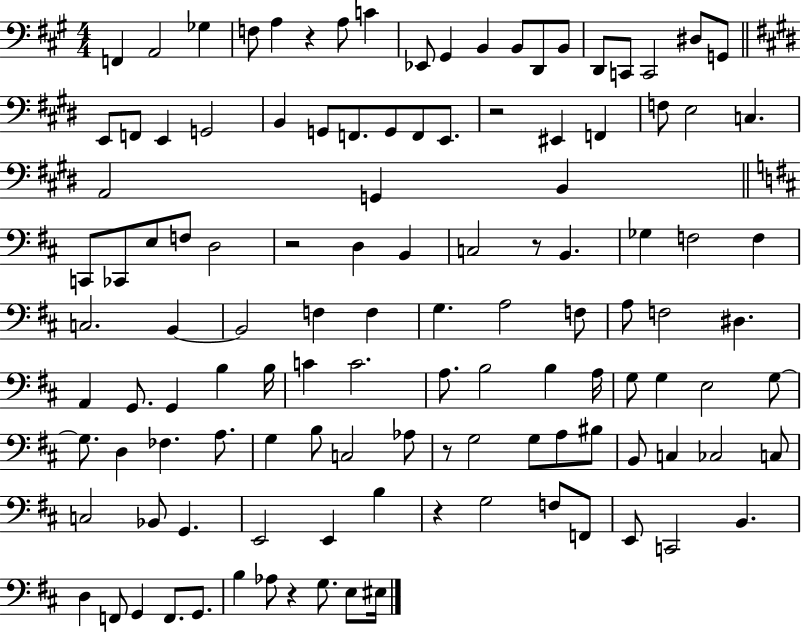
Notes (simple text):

F2/q A2/h Gb3/q F3/e A3/q R/q A3/e C4/q Eb2/e G#2/q B2/q B2/e D2/e B2/e D2/e C2/e C2/h D#3/e G2/e E2/e F2/e E2/q G2/h B2/q G2/e F2/e. G2/e F2/e E2/e. R/h E#2/q F2/q F3/e E3/h C3/q. A2/h G2/q B2/q C2/e Cb2/e E3/e F3/e D3/h R/h D3/q B2/q C3/h R/e B2/q. Gb3/q F3/h F3/q C3/h. B2/q B2/h F3/q F3/q G3/q. A3/h F3/e A3/e F3/h D#3/q. A2/q G2/e. G2/q B3/q B3/s C4/q C4/h. A3/e. B3/h B3/q A3/s G3/e G3/q E3/h G3/e G3/e. D3/q Fb3/q. A3/e. G3/q B3/e C3/h Ab3/e R/e G3/h G3/e A3/e B#3/e B2/e C3/q Cb3/h C3/e C3/h Bb2/e G2/q. E2/h E2/q B3/q R/q G3/h F3/e F2/e E2/e C2/h B2/q. D3/q F2/e G2/q F2/e. G2/e. B3/q Ab3/e R/q G3/e. E3/e E#3/s